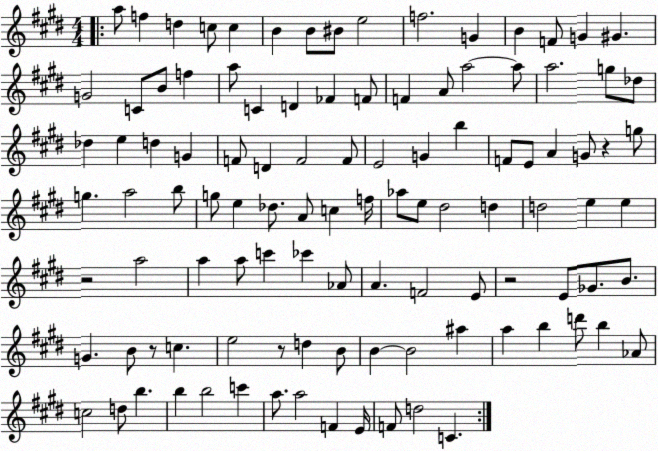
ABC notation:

X:1
T:
M:4/4
L:1/8
K:E
|: a =f2 =d2 =c =c2 | B2 B ^B e4 | =f6 =G2 | B2 =F =G2 ^G3 |
=G4 =C B =f2 | a =C2 =D2 _F2 =F | =F2 A a4- a | a6 =g _d |
_d2 e2 =d2 =G2 | =F =D2 =F4 =F | E4 =G2 b2 | =F E A2 =G z2 =g |
=g3 a4 b | =g e2 _d3/2 A =c2 =f/2 | _a e d4 =d2 | =d4 e2 e2 |
z4 a4 | a2 a =c'2 _c'2 _A | A3 =F4 E | z4 E _G3/2 B3/2 |
=G3 B z =c3 | e4 z =d2 B | B2- B4 ^a2 | a2 b2 =d' b2 _A |
=c4 =d b3 | b2 b4 =c'2 | a3/2 a4 =F2 E/2 | =F =d4 =C3 :|